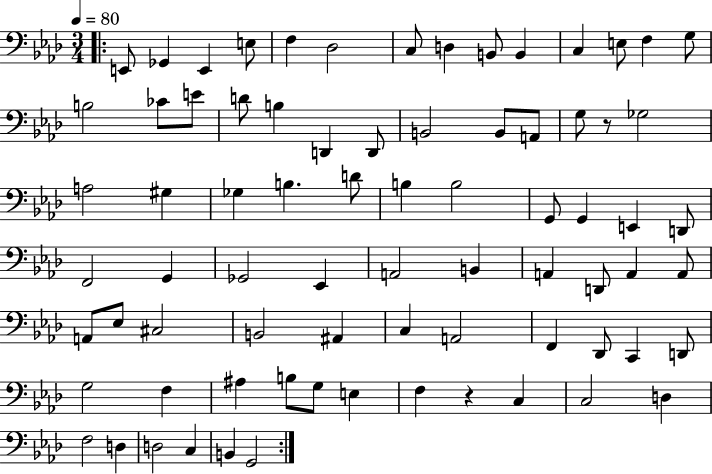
{
  \clef bass
  \numericTimeSignature
  \time 3/4
  \key aes \major
  \tempo 4 = 80
  \repeat volta 2 { \bar ".|:" e,8 ges,4 e,4 e8 | f4 des2 | c8 d4 b,8 b,4 | c4 e8 f4 g8 | \break b2 ces'8 e'8 | d'8 b4 d,4 d,8 | b,2 b,8 a,8 | g8 r8 ges2 | \break a2 gis4 | ges4 b4. d'8 | b4 b2 | g,8 g,4 e,4 d,8 | \break f,2 g,4 | ges,2 ees,4 | a,2 b,4 | a,4 d,8 a,4 a,8 | \break a,8 ees8 cis2 | b,2 ais,4 | c4 a,2 | f,4 des,8 c,4 d,8 | \break g2 f4 | ais4 b8 g8 e4 | f4 r4 c4 | c2 d4 | \break f2 d4 | d2 c4 | b,4 g,2 | }
}